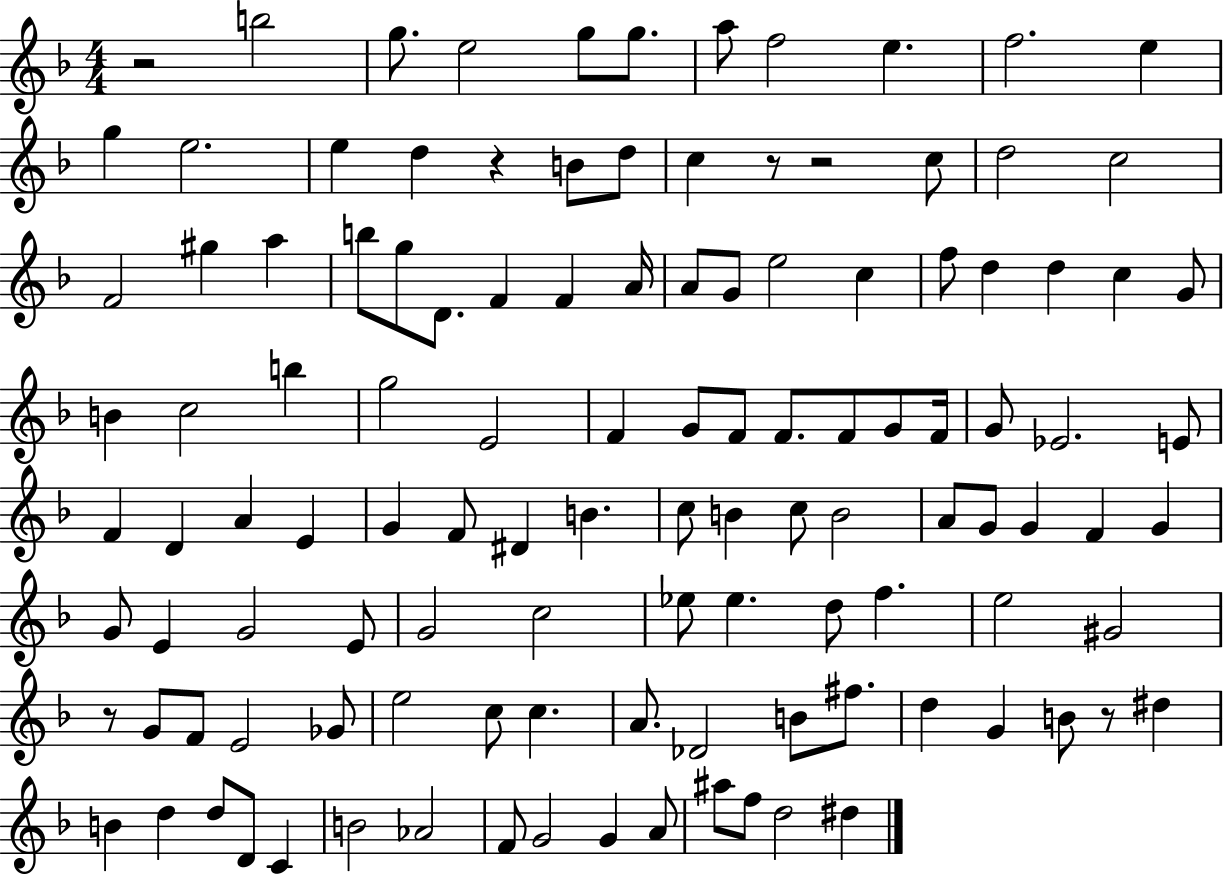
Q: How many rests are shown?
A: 6